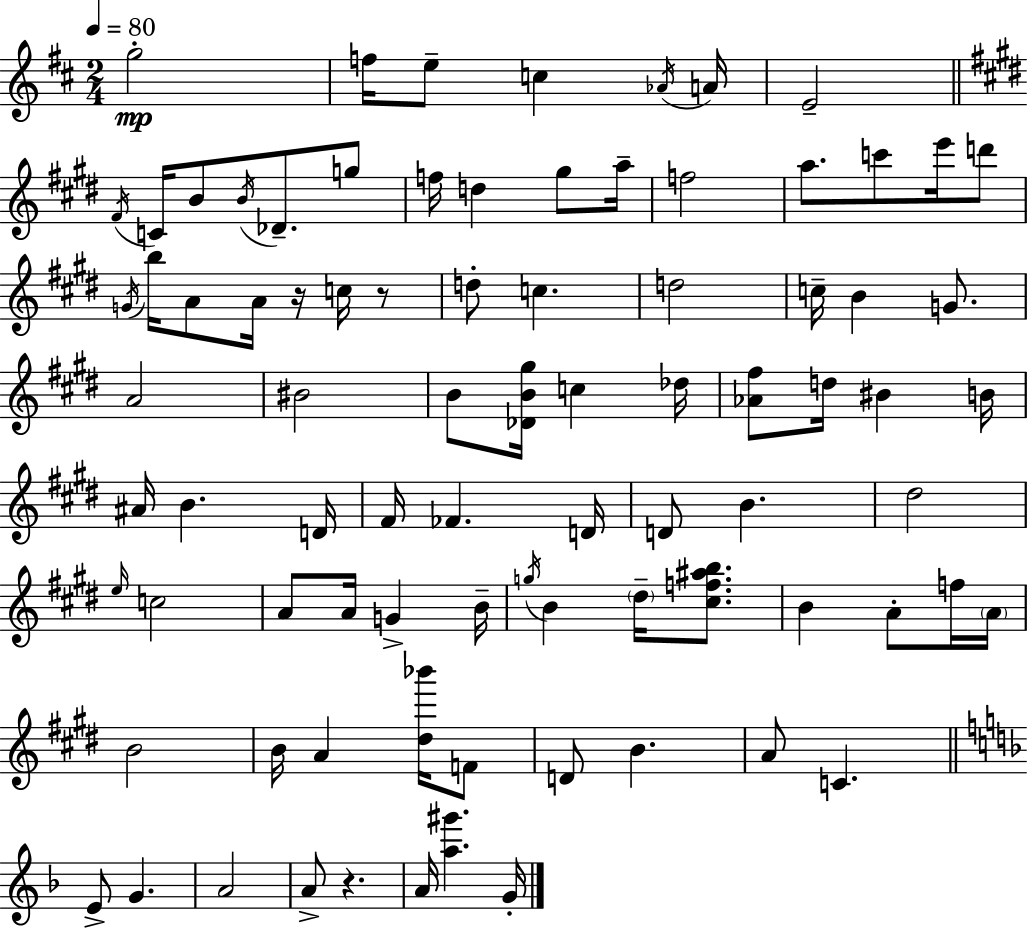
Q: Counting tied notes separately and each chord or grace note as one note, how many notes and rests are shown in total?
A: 85